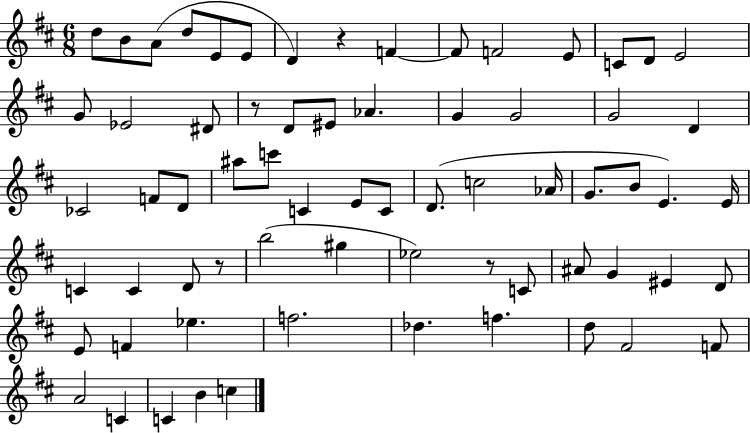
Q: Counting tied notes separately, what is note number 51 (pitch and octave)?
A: E4